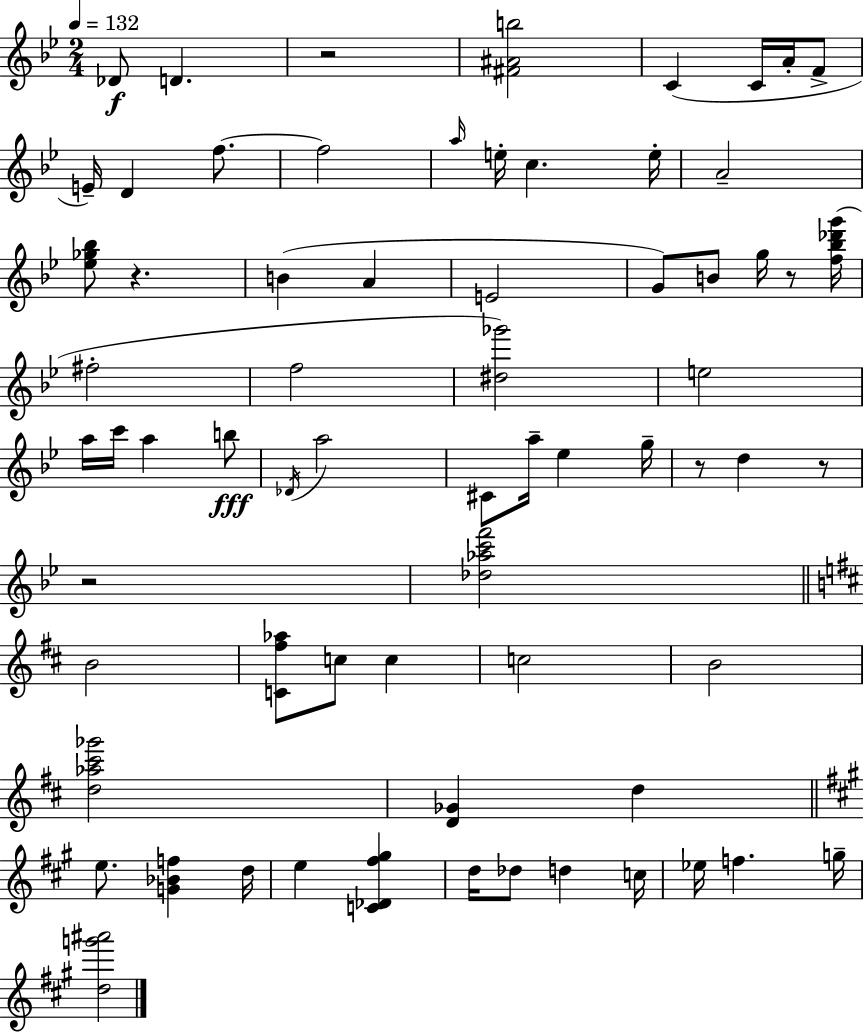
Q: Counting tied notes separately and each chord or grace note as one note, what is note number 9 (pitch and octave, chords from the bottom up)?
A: D4